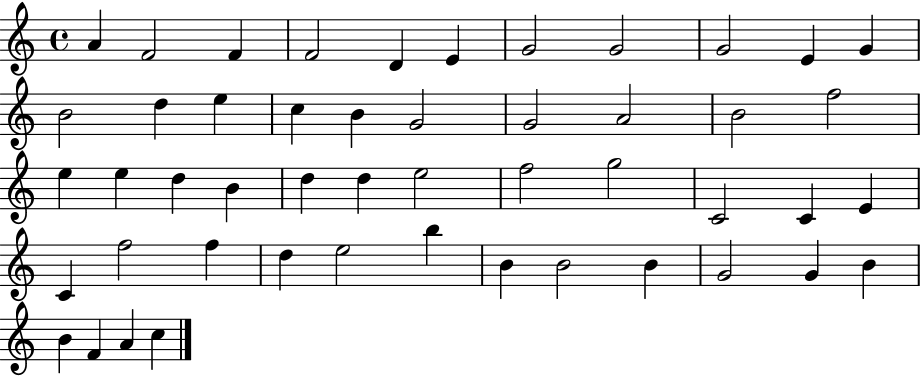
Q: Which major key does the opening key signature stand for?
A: C major